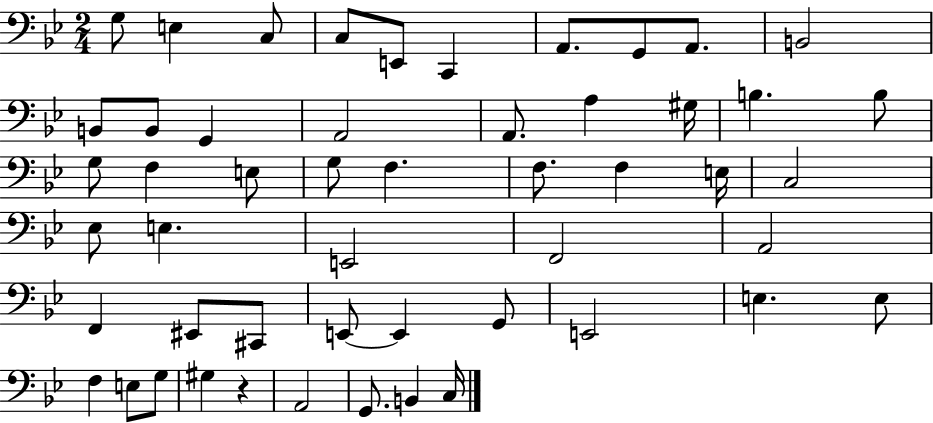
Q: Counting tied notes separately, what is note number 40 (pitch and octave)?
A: E2